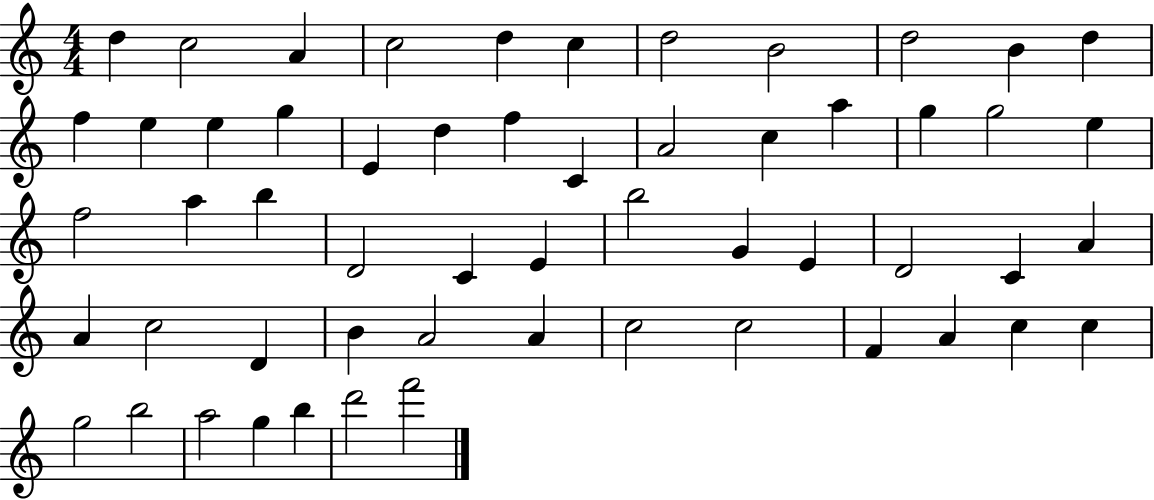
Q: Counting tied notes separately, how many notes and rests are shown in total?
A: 56